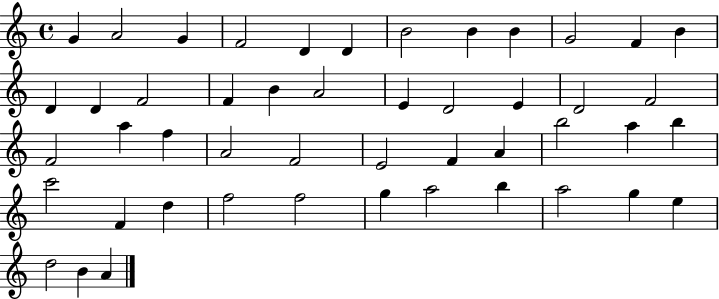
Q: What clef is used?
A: treble